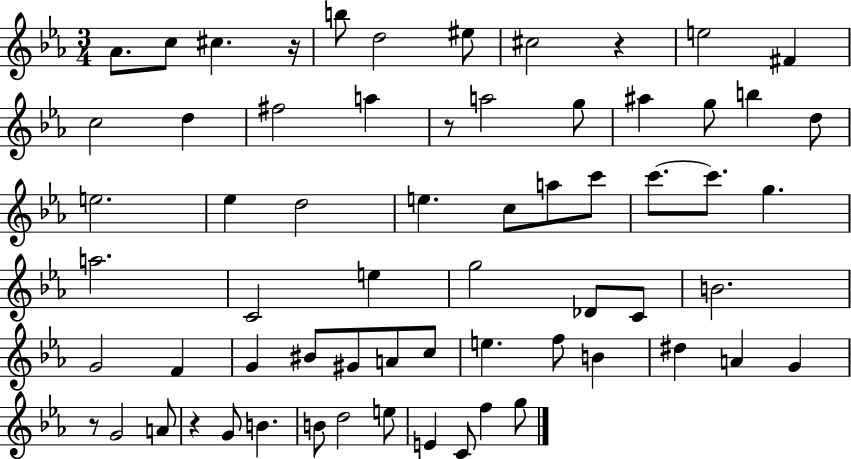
X:1
T:
M:3/4
L:1/8
K:Eb
A3/2 c ^c3 z/2 | =b d4 ^e | ^c4 z2 | =e4 ^F2 |
c4 d2 | ^f4 =a2 | z =a4 g | ^a2 g =b2 d |
=e6 | e2 d4 | =e3 c =a c' | c'3/2- c'3/2 g3 |
=a6 | C4 =e2 | g4 _D C | =B6 |
G4 F2 | G2 ^B ^G =A c | =e3 f =B2 | ^d2 =A2 G2 |
z G4 =A | z2 G =B3 | =B d4 =e | =E2 C f2 g |]